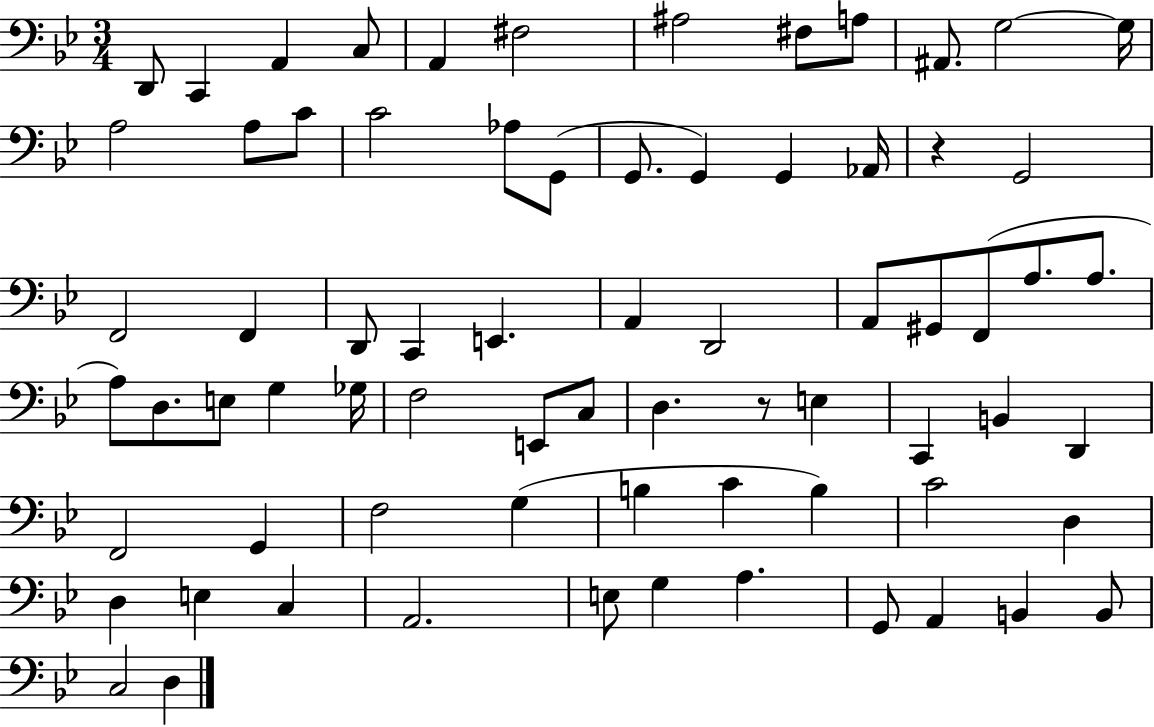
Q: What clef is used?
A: bass